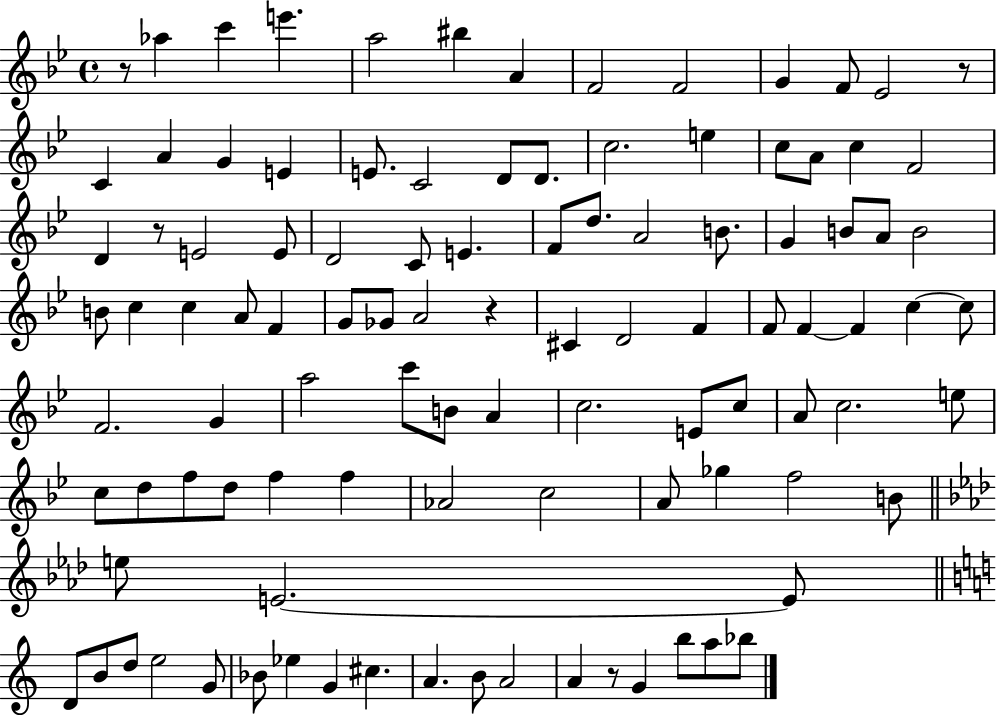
R/e Ab5/q C6/q E6/q. A5/h B#5/q A4/q F4/h F4/h G4/q F4/e Eb4/h R/e C4/q A4/q G4/q E4/q E4/e. C4/h D4/e D4/e. C5/h. E5/q C5/e A4/e C5/q F4/h D4/q R/e E4/h E4/e D4/h C4/e E4/q. F4/e D5/e. A4/h B4/e. G4/q B4/e A4/e B4/h B4/e C5/q C5/q A4/e F4/q G4/e Gb4/e A4/h R/q C#4/q D4/h F4/q F4/e F4/q F4/q C5/q C5/e F4/h. G4/q A5/h C6/e B4/e A4/q C5/h. E4/e C5/e A4/e C5/h. E5/e C5/e D5/e F5/e D5/e F5/q F5/q Ab4/h C5/h A4/e Gb5/q F5/h B4/e E5/e E4/h. E4/e D4/e B4/e D5/e E5/h G4/e Bb4/e Eb5/q G4/q C#5/q. A4/q. B4/e A4/h A4/q R/e G4/q B5/e A5/e Bb5/e